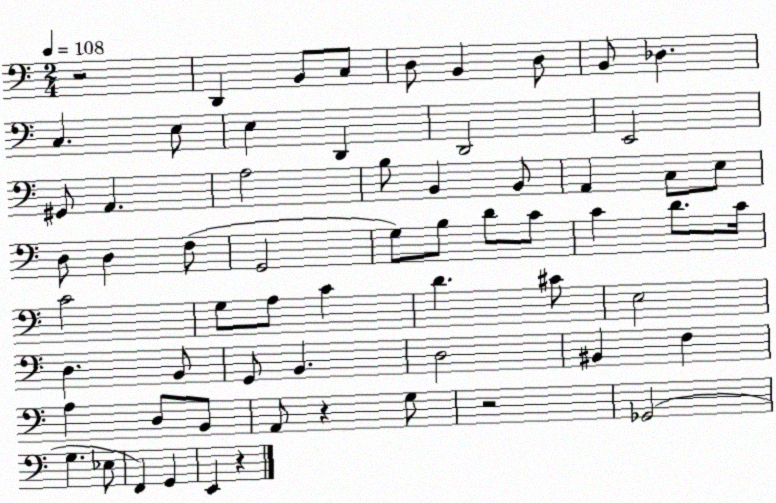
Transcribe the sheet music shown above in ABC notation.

X:1
T:
M:2/4
L:1/8
Q:1/4=108
K:C clef=bass
z4 | D,,2 B,, C, | D, B,,2 D, | B,, _D,3 |
C,3 E, | E,2 D,,2 | D,,4 | E,,4 |
^G,, A,,3 | A,4 | B, B,,2 B,, | A,,2 C, E, |
D, D,2 (F, | G,,4 | G,) B, D C | C2 D3/2 C/2 |
C4 | G, A, C2 | D3 ^C | E,4 |
D,3 B,, | G,, B,,3 | D,4 | ^B,,2 F,2 |
A,2 D, B,, | A,, z2 G, | z4 | (_G,,4 |
G,3 _E, | F,,2) G,,2 | E,,2 z2 |]